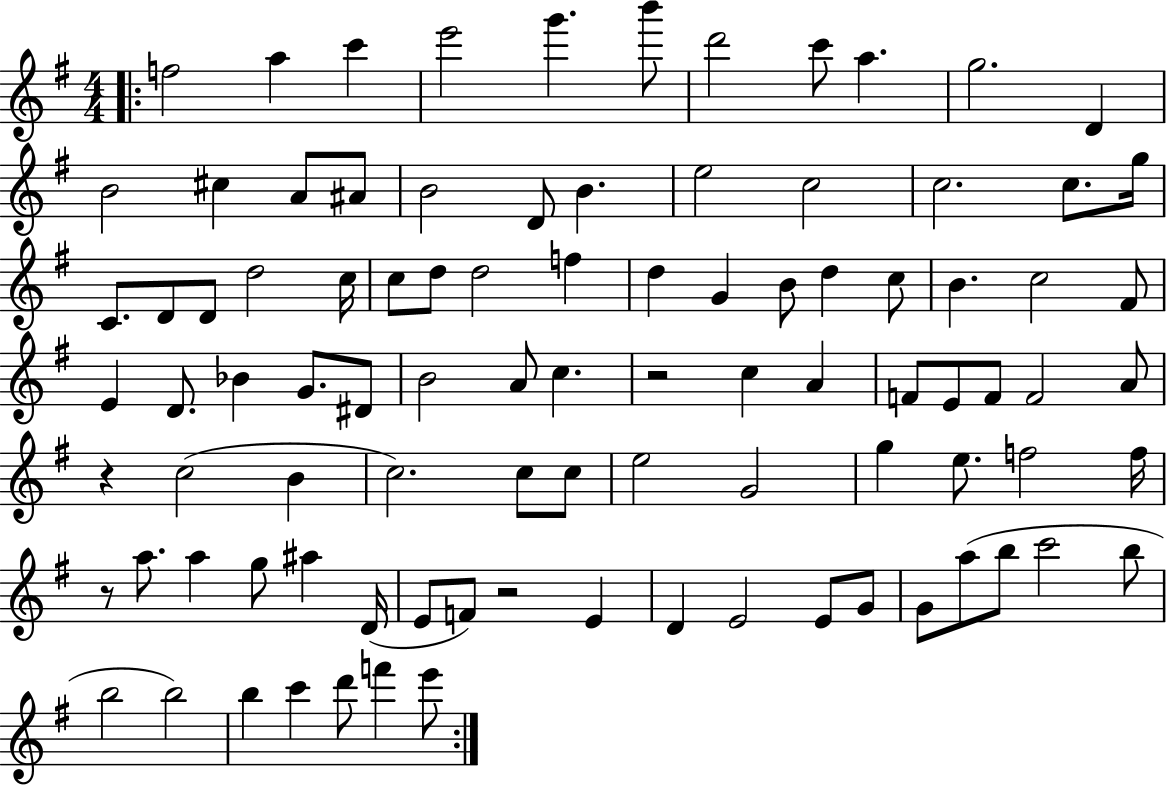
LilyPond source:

{
  \clef treble
  \numericTimeSignature
  \time 4/4
  \key g \major
  \repeat volta 2 { \bar ".|:" f''2 a''4 c'''4 | e'''2 g'''4. b'''8 | d'''2 c'''8 a''4. | g''2. d'4 | \break b'2 cis''4 a'8 ais'8 | b'2 d'8 b'4. | e''2 c''2 | c''2. c''8. g''16 | \break c'8. d'8 d'8 d''2 c''16 | c''8 d''8 d''2 f''4 | d''4 g'4 b'8 d''4 c''8 | b'4. c''2 fis'8 | \break e'4 d'8. bes'4 g'8. dis'8 | b'2 a'8 c''4. | r2 c''4 a'4 | f'8 e'8 f'8 f'2 a'8 | \break r4 c''2( b'4 | c''2.) c''8 c''8 | e''2 g'2 | g''4 e''8. f''2 f''16 | \break r8 a''8. a''4 g''8 ais''4 d'16( | e'8 f'8) r2 e'4 | d'4 e'2 e'8 g'8 | g'8 a''8( b''8 c'''2 b''8 | \break b''2 b''2) | b''4 c'''4 d'''8 f'''4 e'''8 | }
}